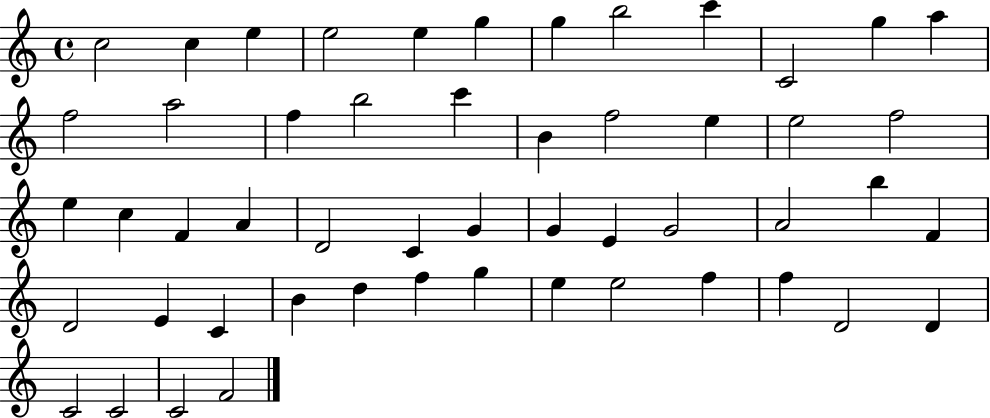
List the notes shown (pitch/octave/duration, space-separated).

C5/h C5/q E5/q E5/h E5/q G5/q G5/q B5/h C6/q C4/h G5/q A5/q F5/h A5/h F5/q B5/h C6/q B4/q F5/h E5/q E5/h F5/h E5/q C5/q F4/q A4/q D4/h C4/q G4/q G4/q E4/q G4/h A4/h B5/q F4/q D4/h E4/q C4/q B4/q D5/q F5/q G5/q E5/q E5/h F5/q F5/q D4/h D4/q C4/h C4/h C4/h F4/h